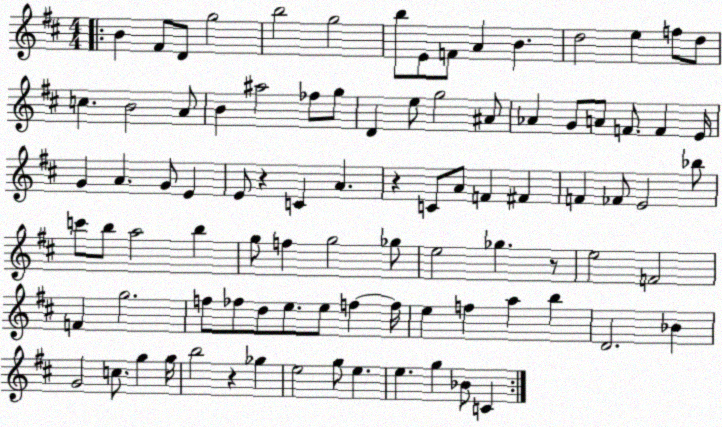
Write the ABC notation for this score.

X:1
T:
M:4/4
L:1/8
K:D
|: B2 F D g4 | b4 g4 | b E =F A2 B3 | d4 e2 =f d |
=c3 B4 A | B2 ^a4 _f g | D2 e g4 ^A | _A2 G =A =F3/2 =F2 E/2 |
G2 A3 G E2 | E z2 =C2 A3 | z2 =C A =F2 ^F2 | =F2 _F E4 _b |
=c' b a4 b2 | g =f2 g4 _g | e4 _g3 z | e4 =F4 |
=F2 g6 | =f _f d e3/2 e =f2- =f/2 | e2 =f2 a2 b2 | D6 _B2 |
G4 =c3/2 g2 g/2 | b4 z2 _g2 | e4 g e3 | e3 g2 _B =C2 :|